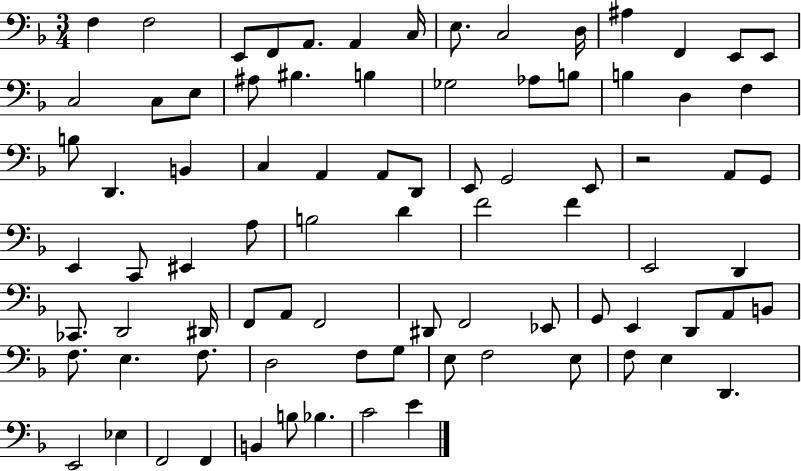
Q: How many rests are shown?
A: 1